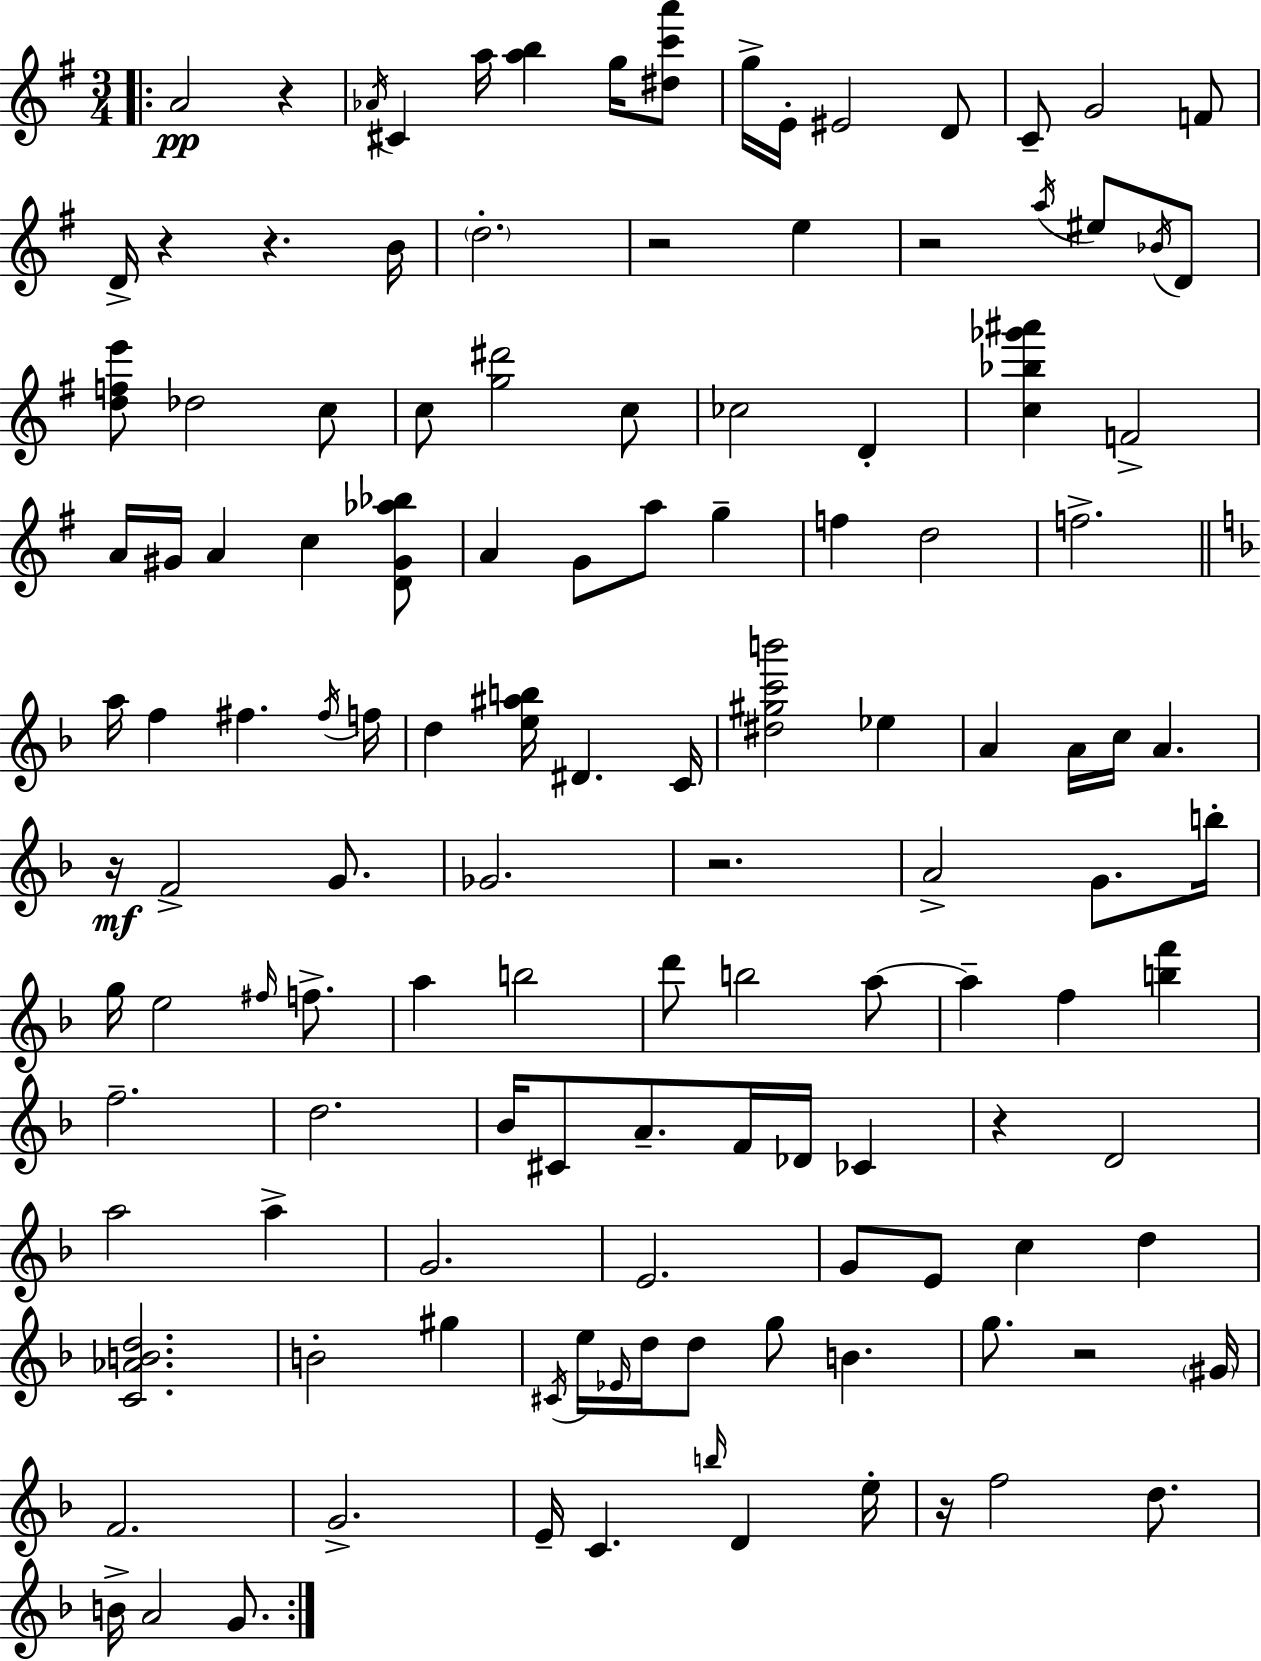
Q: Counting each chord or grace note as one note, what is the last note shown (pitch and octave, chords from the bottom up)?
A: G4